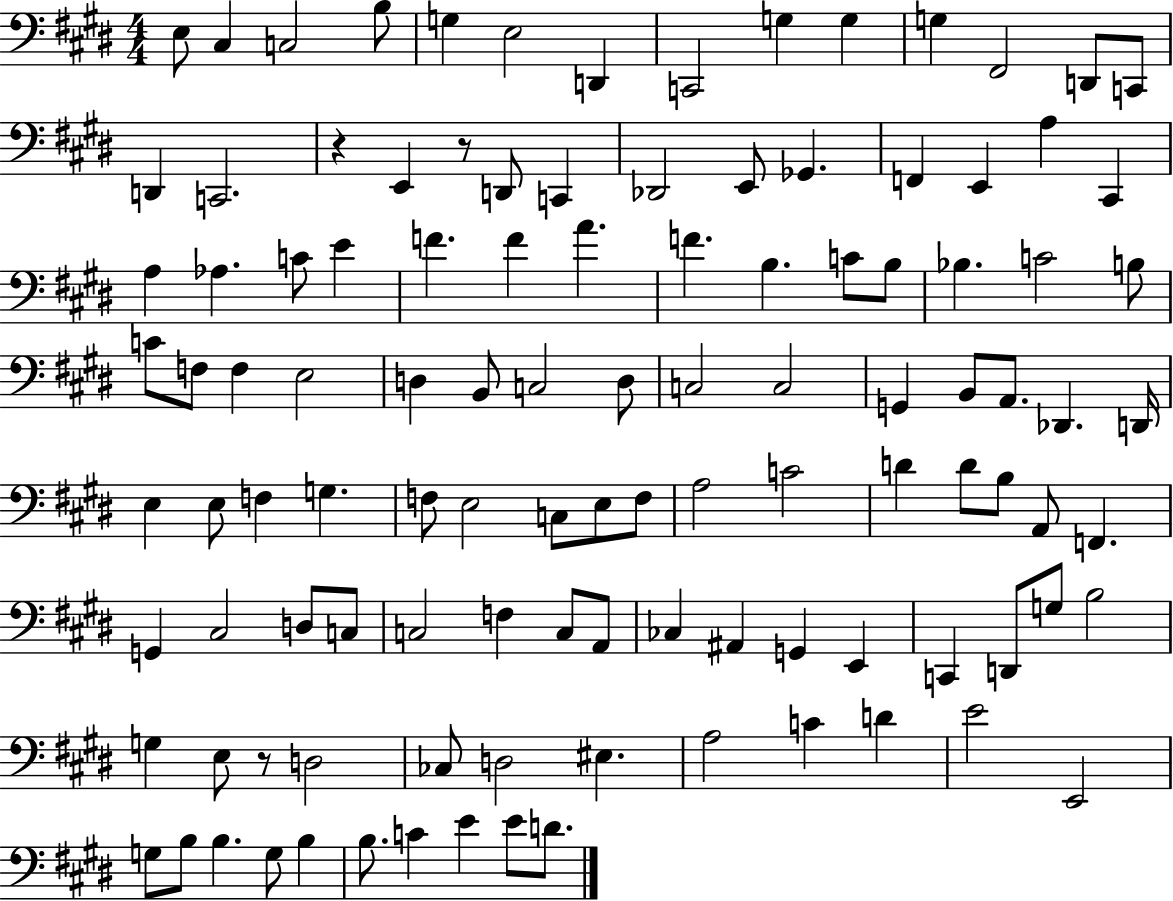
X:1
T:
M:4/4
L:1/8
K:E clef=bass
E, C,2 =C,4 B, | =G,2 E,4 =D,,2 | =C,,4 =G,2 =G,2 | =G,2 F,,4 =D,, =C,, |
=D,,2 =C,,6 | z2 E,,2 z =D,, =C,,2 | _D,,4 E,, _G,,3 | =F,,2 E,,2 A,2 C,,2 |
A,2 _A,3 =C E2 | =F3 =F2 A3 | =F3 B,3 =C B, | _B,3 =C4 =B, |
=C =F, =F,2 E,4 | =D,2 B,, =C,4 =D, | =C,4 =C,4 | =G,,2 B,, A,,3/2 _D,,3 =D,,/2 |
E,2 E, =F,2 =G,3 | =F, E,4 =C, E, =F, | A,4 =C4 | =D2 =D B, A,, =F,,3 |
=G,,2 C,4 =D, =C, | =C,4 =F,2 =C, A,, | _C,2 ^A,,2 =G,,2 E,,2 | =C,,2 =D,, =G, B,4 |
=G,2 E, z =D,4 | _C, =D,4 ^E,3 | A,4 =C2 =D2 | E4 E,,4 |
=G, B, B,3 =G, B,2 | B,3/2 =C2 E2 E =D3/2 |]